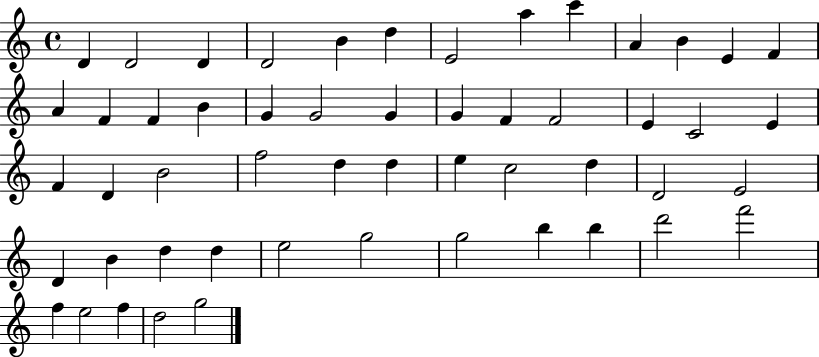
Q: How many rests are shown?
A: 0